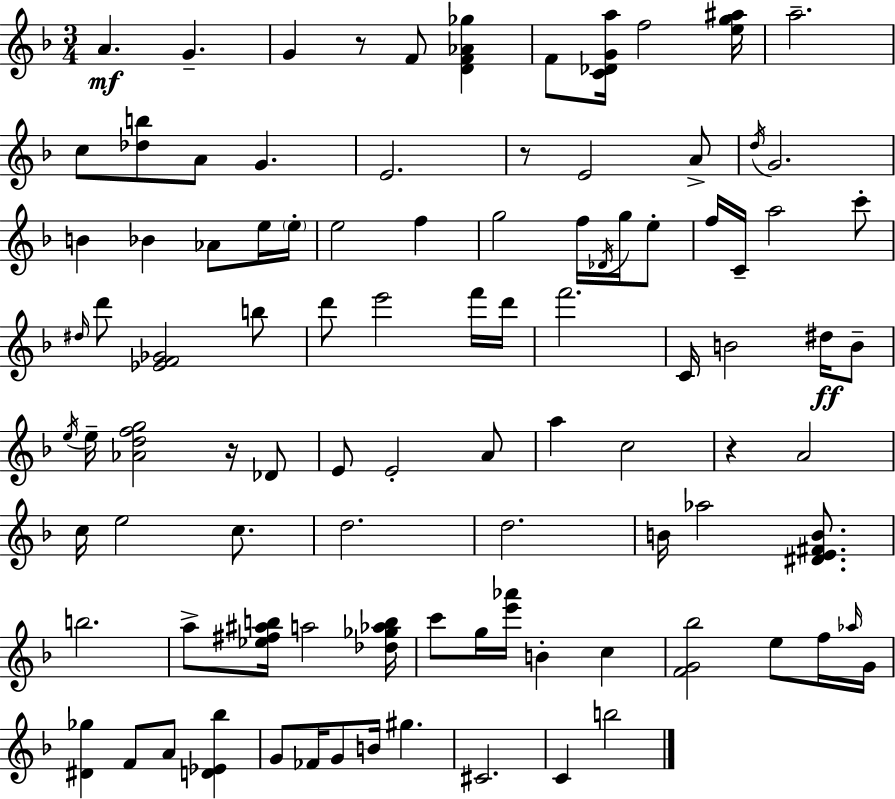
X:1
T:
M:3/4
L:1/8
K:Dm
!mf!A3 !tenuto!G3 | G2 z F [DF_A_g]2 | F [C_DGa]/2 f4 [eg^a]/2 | !tenuto!a6 |
c [_d=b] A G3 | E6 | z E4 !accent!A | {/d/2} G6 |
=B2 _B2 _A e/2 .e/2 | e4 f2 | g4 f/2 {/_D/2} g/2 .e | f/2 !tenuto!C/2 a4 .c' |
{^d/2} =d' [_EF_G]4 =b | d' e'4 f'/2 d'/2 | f'6 | C/2 =B4 !ff!^d/2 !tenuto!=B |
{/e/2} !tenuto!e/2 [_Adfg]4 z/2 _D | E .E4 A | a2 c4 | z2 A4 |
c/2 e4 c3/2 | d6 | d6 | =B/2 _a4 [^DE^F=B]3/2 |
=b6 | !accent!a [_e^f^a=b]/2 =a4 [_d_g_a=b]/2 | c' g/2 [e'_a']/2 .=B2 c2 | [FGb]4 e f/2 {_a/2} G/2 |
[^D_g]2 F A [=D_Eb]2 | G _F/2 G =B/2 ^g3 | ^C6 | C2 =b4 |]